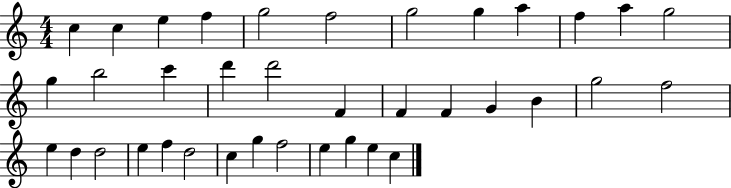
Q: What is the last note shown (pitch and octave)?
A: C5